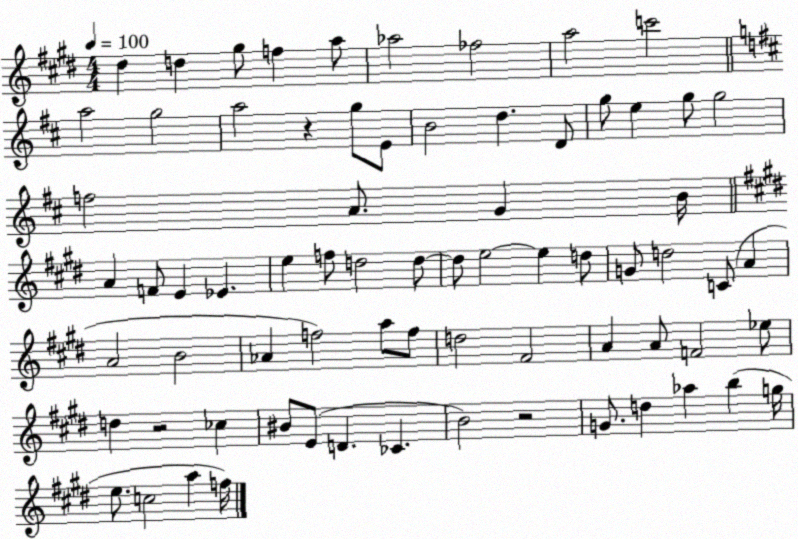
X:1
T:
M:4/4
L:1/8
Q:1/4=100
K:E
d2 =d2 g =f2 a | _a4 _f4 | a4 =c'4 ||
K:D
a4 g4 | a4 z2 g E | B4 d3 D | g e2 g g4 |
=f4 A3/2 G2 B/2 ||
K:E
A2 =F E2 _E3 | e2 =f =d4 =d- | =d e4- e2 =d | =G =d4 (=C A2 |
A4 B4 | _A2 =f4) =a =f | =d4 F4 | A2 A =F4 _e |
=d2 z4 _c2 | ^B (E =D3 _C3 | B4) z4 | =G3/2 =d2 _a2 (b2 =g/2 |
e3/2 =c4 a2 =f/2) |]